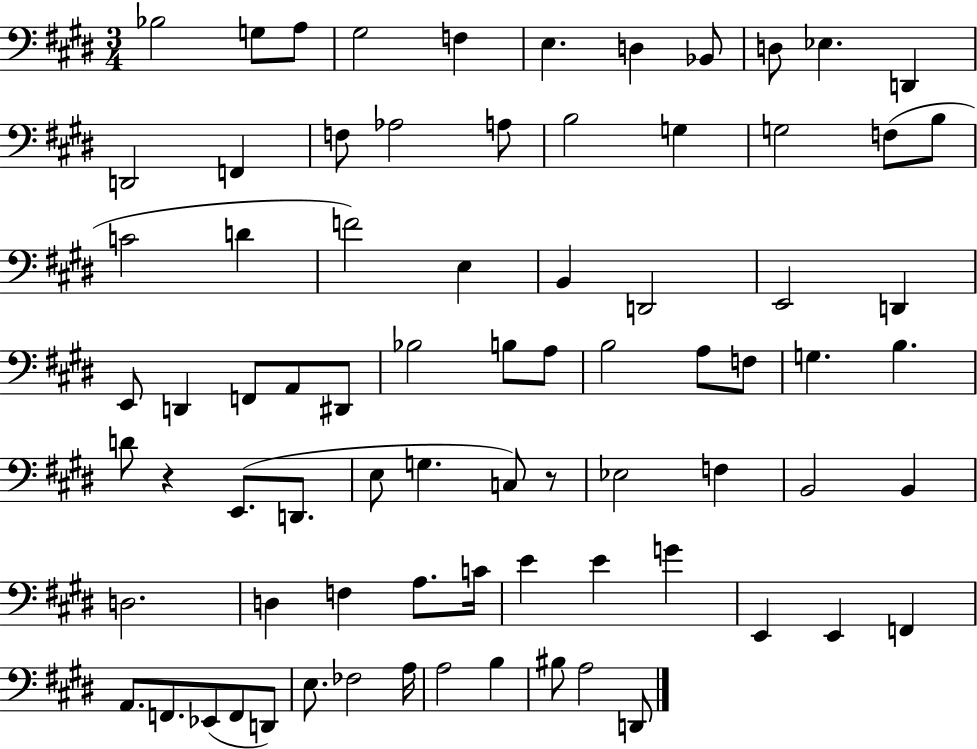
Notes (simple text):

Bb3/h G3/e A3/e G#3/h F3/q E3/q. D3/q Bb2/e D3/e Eb3/q. D2/q D2/h F2/q F3/e Ab3/h A3/e B3/h G3/q G3/h F3/e B3/e C4/h D4/q F4/h E3/q B2/q D2/h E2/h D2/q E2/e D2/q F2/e A2/e D#2/e Bb3/h B3/e A3/e B3/h A3/e F3/e G3/q. B3/q. D4/e R/q E2/e. D2/e. E3/e G3/q. C3/e R/e Eb3/h F3/q B2/h B2/q D3/h. D3/q F3/q A3/e. C4/s E4/q E4/q G4/q E2/q E2/q F2/q A2/e. F2/e. Eb2/e F2/e D2/e E3/e. Fb3/h A3/s A3/h B3/q B#3/e A3/h D2/e